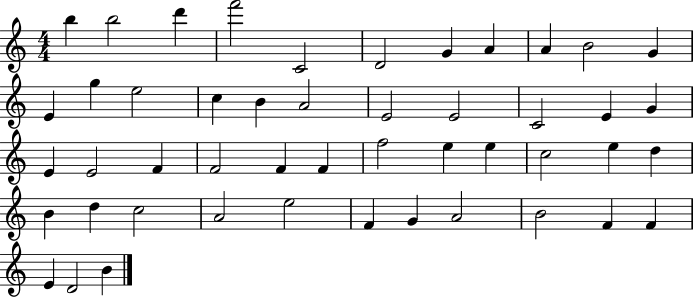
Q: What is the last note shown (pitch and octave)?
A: B4